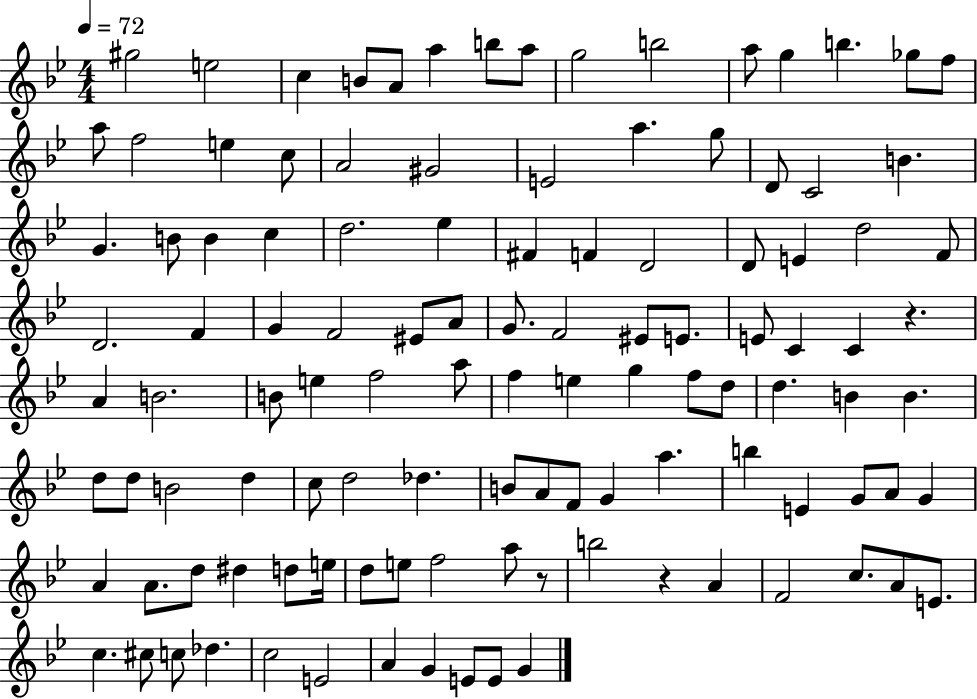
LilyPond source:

{
  \clef treble
  \numericTimeSignature
  \time 4/4
  \key bes \major
  \tempo 4 = 72
  gis''2 e''2 | c''4 b'8 a'8 a''4 b''8 a''8 | g''2 b''2 | a''8 g''4 b''4. ges''8 f''8 | \break a''8 f''2 e''4 c''8 | a'2 gis'2 | e'2 a''4. g''8 | d'8 c'2 b'4. | \break g'4. b'8 b'4 c''4 | d''2. ees''4 | fis'4 f'4 d'2 | d'8 e'4 d''2 f'8 | \break d'2. f'4 | g'4 f'2 eis'8 a'8 | g'8. f'2 eis'8 e'8. | e'8 c'4 c'4 r4. | \break a'4 b'2. | b'8 e''4 f''2 a''8 | f''4 e''4 g''4 f''8 d''8 | d''4. b'4 b'4. | \break d''8 d''8 b'2 d''4 | c''8 d''2 des''4. | b'8 a'8 f'8 g'4 a''4. | b''4 e'4 g'8 a'8 g'4 | \break a'4 a'8. d''8 dis''4 d''8 e''16 | d''8 e''8 f''2 a''8 r8 | b''2 r4 a'4 | f'2 c''8. a'8 e'8. | \break c''4. cis''8 c''8 des''4. | c''2 e'2 | a'4 g'4 e'8 e'8 g'4 | \bar "|."
}